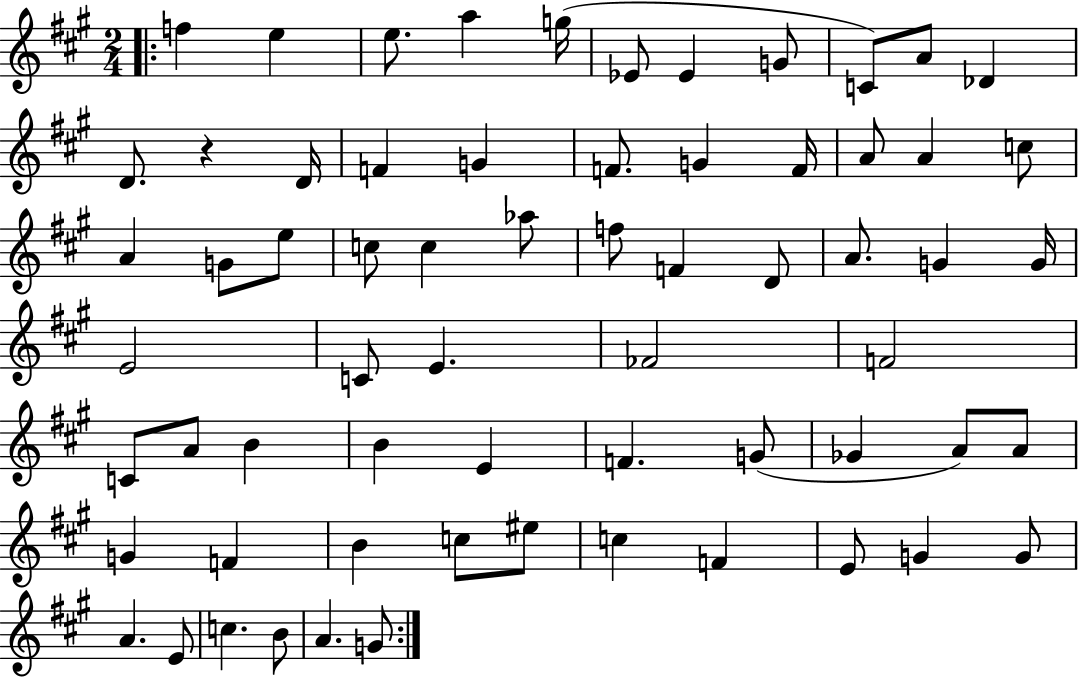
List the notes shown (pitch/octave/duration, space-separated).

F5/q E5/q E5/e. A5/q G5/s Eb4/e Eb4/q G4/e C4/e A4/e Db4/q D4/e. R/q D4/s F4/q G4/q F4/e. G4/q F4/s A4/e A4/q C5/e A4/q G4/e E5/e C5/e C5/q Ab5/e F5/e F4/q D4/e A4/e. G4/q G4/s E4/h C4/e E4/q. Fb4/h F4/h C4/e A4/e B4/q B4/q E4/q F4/q. G4/e Gb4/q A4/e A4/e G4/q F4/q B4/q C5/e E#5/e C5/q F4/q E4/e G4/q G4/e A4/q. E4/e C5/q. B4/e A4/q. G4/e